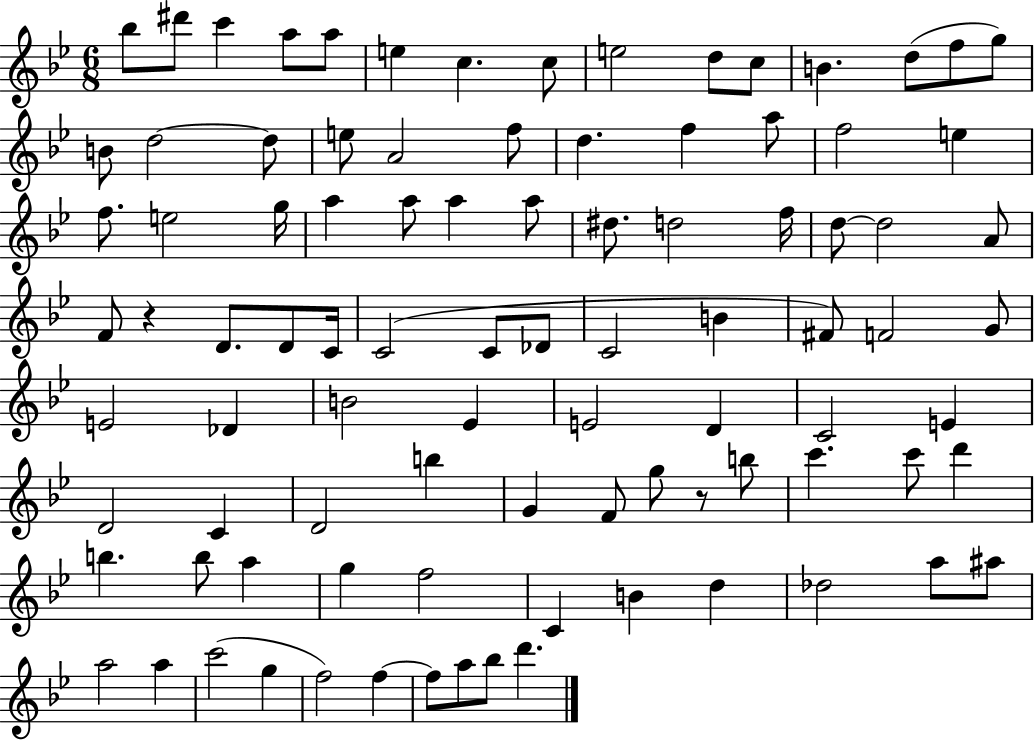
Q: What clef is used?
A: treble